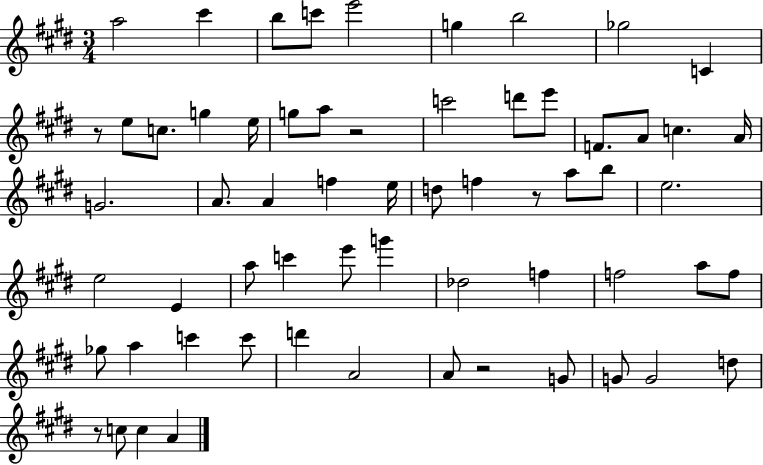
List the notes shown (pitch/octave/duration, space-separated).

A5/h C#6/q B5/e C6/e E6/h G5/q B5/h Gb5/h C4/q R/e E5/e C5/e. G5/q E5/s G5/e A5/e R/h C6/h D6/e E6/e F4/e. A4/e C5/q. A4/s G4/h. A4/e. A4/q F5/q E5/s D5/e F5/q R/e A5/e B5/e E5/h. E5/h E4/q A5/e C6/q E6/e G6/q Db5/h F5/q F5/h A5/e F5/e Gb5/e A5/q C6/q C6/e D6/q A4/h A4/e R/h G4/e G4/e G4/h D5/e R/e C5/e C5/q A4/q